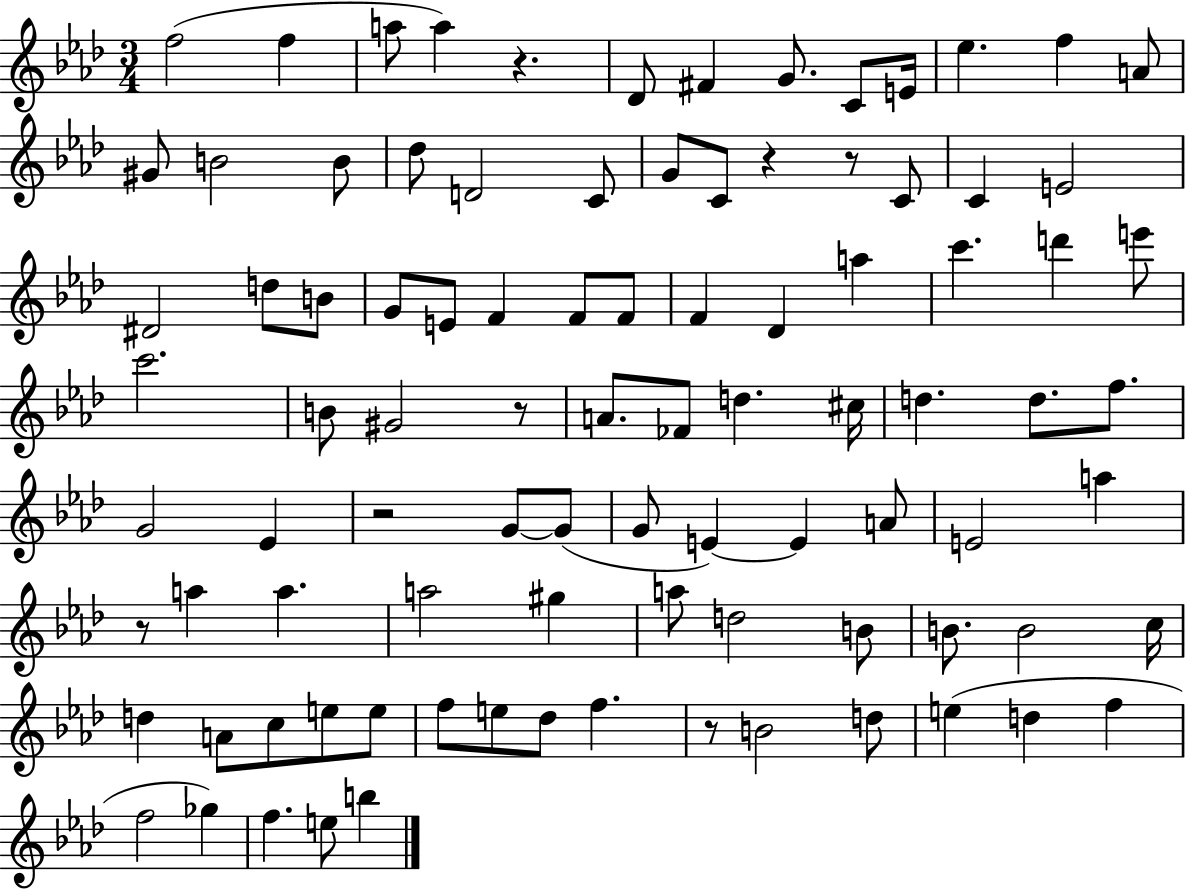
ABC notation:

X:1
T:
M:3/4
L:1/8
K:Ab
(f4 f2 | =a =a2) z3 | D ^F2 G3/2 C =E/2 | e3 f2 =A |
^G =B4 =B | d =D4 C | G C z2 z C | C2 =E4 |
^D4 =d =B | G =E F2 F F | F2 D2 =a2 | c'3 =d'2 =e' |
c'6 | =B ^G4 z | =A3/2 _F =d3 ^c/2 | =d3 =d3/2 f3/2 |
G4 E2 | z4 G- (G | G =E2-) =E2 =A | =E4 =a2 |
z =a2 =a3 | =a4 ^g2 | =a =d4 =B | =B3/2 =B4 c/2 |
=d2 =A c =e =e | f =e d f3 | z =B4 =d | (=e2 =d2 f2 |
f4 _g2) | f3 =e =b2 |]